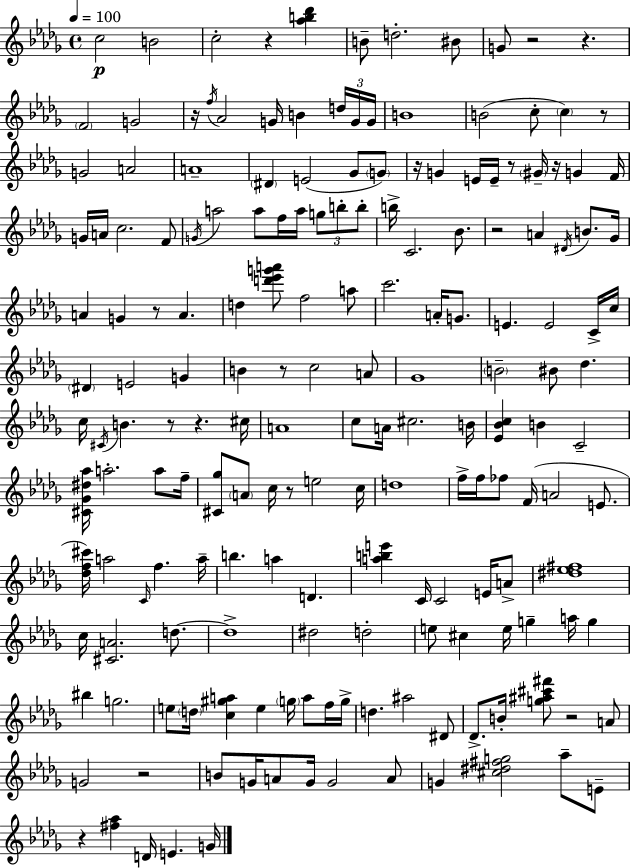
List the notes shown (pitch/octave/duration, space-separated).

C5/h B4/h C5/h R/q [Ab5,B5,Db6]/q B4/e D5/h. B#4/e G4/e R/h R/q. F4/h G4/h R/s {F5/s} Ab4/h G4/s B4/q 3(D5/s G4/s G4/s) B4/w B4/h C5/e C5/q R/e G4/h A4/h A4/w D#4/q E4/h Gb4/e G4/e R/s G4/q E4/s E4/s R/e G#4/s R/s G4/q F4/s G4/s A4/s C5/h. F4/e {G4/s} A5/h A5/e F5/s A5/s 3(G5/e B5/e B5/e) B5/s C4/h. Bb4/e. R/h A4/q {D#4/s} B4/e. Gb4/s A4/q G4/q R/e A4/q. D5/q [D6,Eb6,G6,A6]/e F5/h A5/e C6/h. A4/s G4/e. E4/q. E4/h C4/s C5/s D#4/q E4/h G4/q B4/q R/e C5/h A4/e Gb4/w B4/h B#4/e Db5/q. C5/s {C#4/s} B4/q. R/e R/q. C#5/s A4/w C5/e A4/s C#5/h. B4/s [Eb4,Bb4,C5]/q B4/q C4/h [C#4,Gb4,D#5,Ab5]/s A5/h. A5/e F5/s [C#4,Gb5]/e A4/e C5/s R/e E5/h C5/s D5/w F5/s F5/s Fb5/e F4/s A4/h E4/e. [Db5,F5,C#6]/s A5/h {C4/s} F5/q. A5/s B5/q. A5/q D4/q. [A5,B5,E6]/q C4/s C4/h E4/s A4/e [D#5,Eb5,F#5]/w C5/s [C#4,A4]/h. D5/e. D5/w D#5/h D5/h E5/e C#5/q E5/s G5/q A5/s G5/q B#5/q G5/h. E5/e D5/s [C5,G#5,A5]/q E5/q G5/s A5/e F5/s G5/s D5/q. A#5/h D#4/e Db4/e. B4/s [G5,A#5,C#6,F#6]/e R/h A4/e G4/h R/h B4/e G4/s A4/e G4/s G4/h A4/e G4/q [C#5,D#5,F#5,G5]/h Ab5/e E4/e R/q [F#5,Ab5]/q D4/s E4/q. G4/s